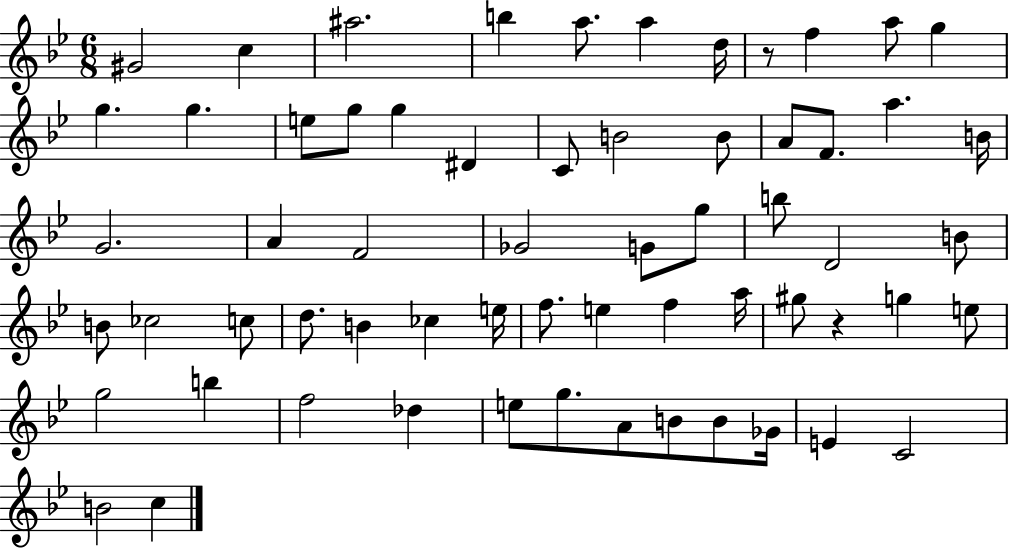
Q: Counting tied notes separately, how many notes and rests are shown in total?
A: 62